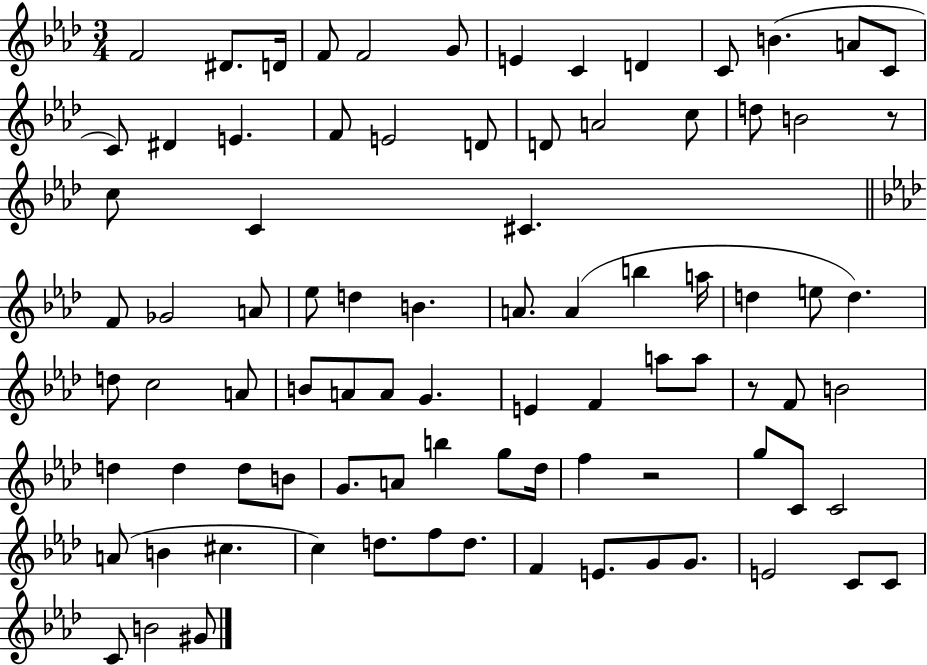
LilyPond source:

{
  \clef treble
  \numericTimeSignature
  \time 3/4
  \key aes \major
  f'2 dis'8. d'16 | f'8 f'2 g'8 | e'4 c'4 d'4 | c'8 b'4.( a'8 c'8 | \break c'8) dis'4 e'4. | f'8 e'2 d'8 | d'8 a'2 c''8 | d''8 b'2 r8 | \break c''8 c'4 cis'4. | \bar "||" \break \key f \minor f'8 ges'2 a'8 | ees''8 d''4 b'4. | a'8. a'4( b''4 a''16 | d''4 e''8 d''4.) | \break d''8 c''2 a'8 | b'8 a'8 a'8 g'4. | e'4 f'4 a''8 a''8 | r8 f'8 b'2 | \break d''4 d''4 d''8 b'8 | g'8. a'8 b''4 g''8 des''16 | f''4 r2 | g''8 c'8 c'2 | \break a'8( b'4 cis''4. | c''4) d''8. f''8 d''8. | f'4 e'8. g'8 g'8. | e'2 c'8 c'8 | \break c'8 b'2 gis'8 | \bar "|."
}